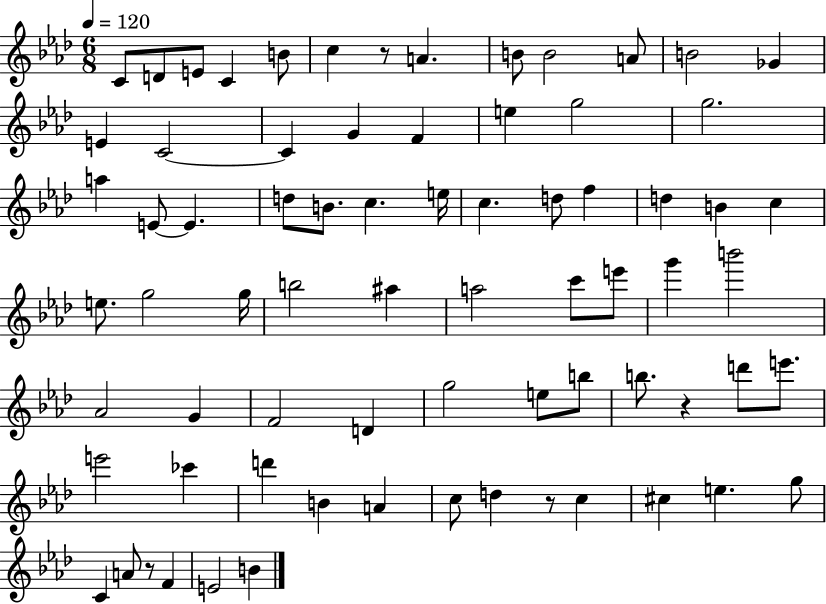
C4/e D4/e E4/e C4/q B4/e C5/q R/e A4/q. B4/e B4/h A4/e B4/h Gb4/q E4/q C4/h C4/q G4/q F4/q E5/q G5/h G5/h. A5/q E4/e E4/q. D5/e B4/e. C5/q. E5/s C5/q. D5/e F5/q D5/q B4/q C5/q E5/e. G5/h G5/s B5/h A#5/q A5/h C6/e E6/e G6/q B6/h Ab4/h G4/q F4/h D4/q G5/h E5/e B5/e B5/e. R/q D6/e E6/e. E6/h Cb6/q D6/q B4/q A4/q C5/e D5/q R/e C5/q C#5/q E5/q. G5/e C4/q A4/e R/e F4/q E4/h B4/q